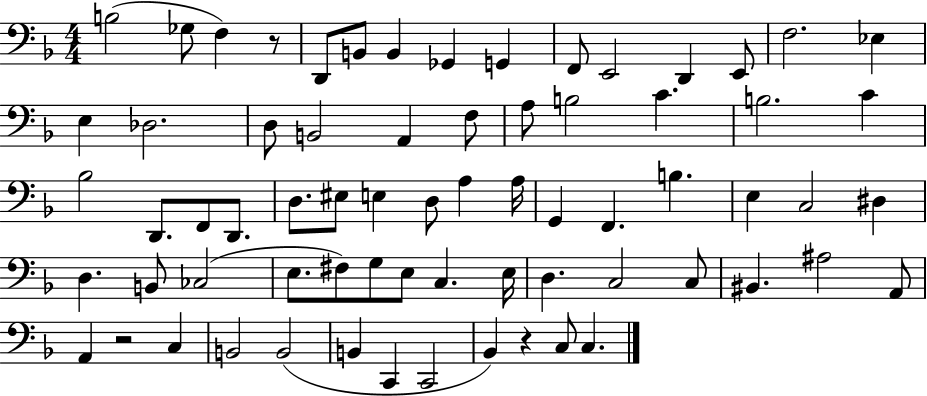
B3/h Gb3/e F3/q R/e D2/e B2/e B2/q Gb2/q G2/q F2/e E2/h D2/q E2/e F3/h. Eb3/q E3/q Db3/h. D3/e B2/h A2/q F3/e A3/e B3/h C4/q. B3/h. C4/q Bb3/h D2/e. F2/e D2/e. D3/e. E#3/e E3/q D3/e A3/q A3/s G2/q F2/q. B3/q. E3/q C3/h D#3/q D3/q. B2/e Cb3/h E3/e. F#3/e G3/e E3/e C3/q. E3/s D3/q. C3/h C3/e B#2/q. A#3/h A2/e A2/q R/h C3/q B2/h B2/h B2/q C2/q C2/h Bb2/q R/q C3/e C3/q.